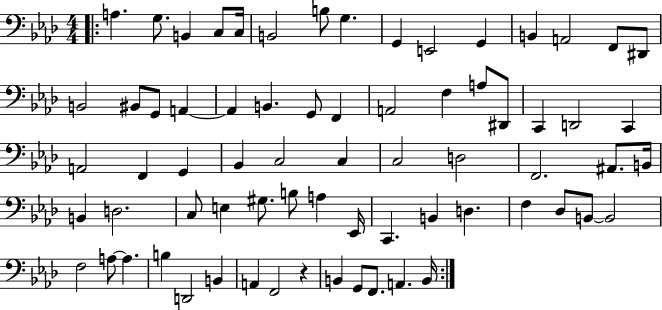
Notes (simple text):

A3/q. G3/e. B2/q C3/e C3/s B2/h B3/e G3/q. G2/q E2/h G2/q B2/q A2/h F2/e D#2/e B2/h B#2/e G2/e A2/q A2/q B2/q. G2/e F2/q A2/h F3/q A3/e D#2/e C2/q D2/h C2/q A2/h F2/q G2/q Bb2/q C3/h C3/q C3/h D3/h F2/h. A#2/e. B2/s B2/q D3/h. C3/e E3/q G#3/e. B3/e A3/q Eb2/s C2/q. B2/q D3/q. F3/q Db3/e B2/e B2/h F3/h A3/e A3/q. B3/q D2/h B2/q A2/q F2/h R/q B2/q G2/e F2/e. A2/q. B2/s